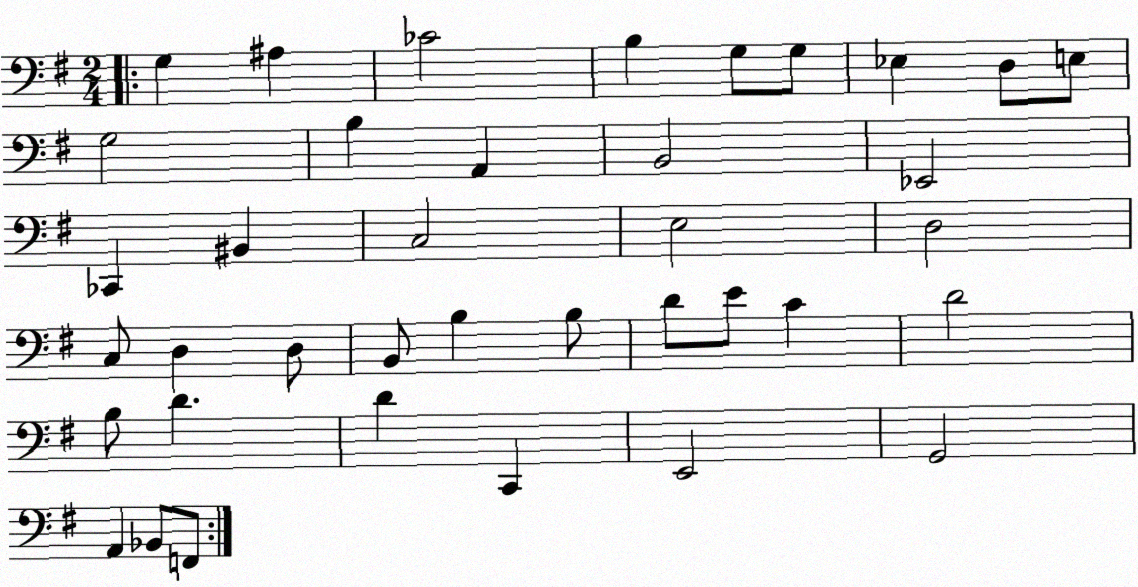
X:1
T:
M:2/4
L:1/8
K:G clef=bass
|: G,2 ^A,2 | _C4 | B,2 G, G, | _E,2 D, =E, |
G,4 | B,2 A,,2 | B,,4 | _E,,4 |
_C,,2 ^B,,2 | C,4 | E,4 | D,4 |
C, D,2 D, | B,, B,2 B, | D E C2 | D4 |
B, D3 | D2 C,,2 | E,,4 | G,,4 |
A,,2 _B,, =F,, :|